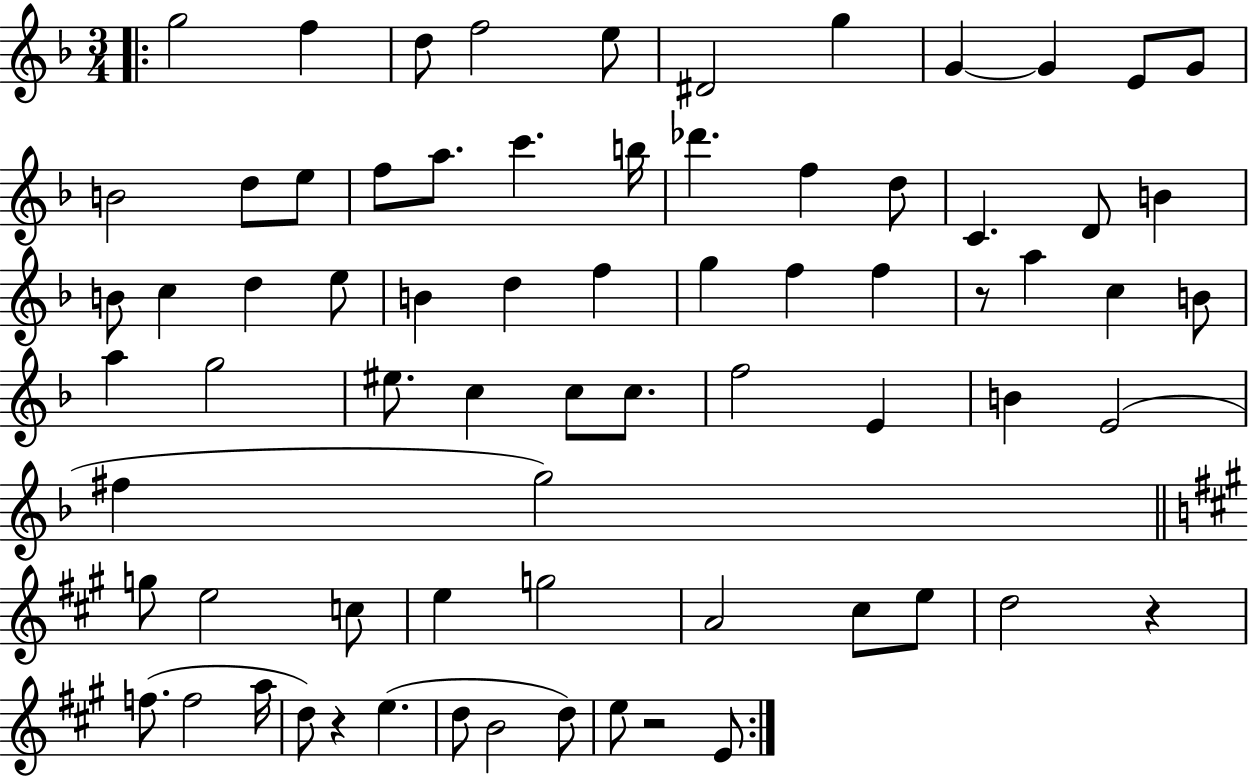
X:1
T:
M:3/4
L:1/8
K:F
|: g4 f2 | d f4 e | ^D4 g2 | G2- G2 E G |
=B4 d e | f a3/2 c'3 =b/2 | _d'3 f2 =d | C3 D =B2 |
=B c2 d2 e | =B2 d2 f2 | g2 f2 f2 | z a2 c2 =B |
a2 g4 | ^e3/2 c2 c c3/2 | f4 E2 | =B2 (E4 |
^f2 g4) ||
K:A
=g e4 =c | e2 =g4 | A4 c e | d4 z2 |
(=f3/2 =f4 a/2 | d) z2 (e3 | d B4 d) | e z4 E :|